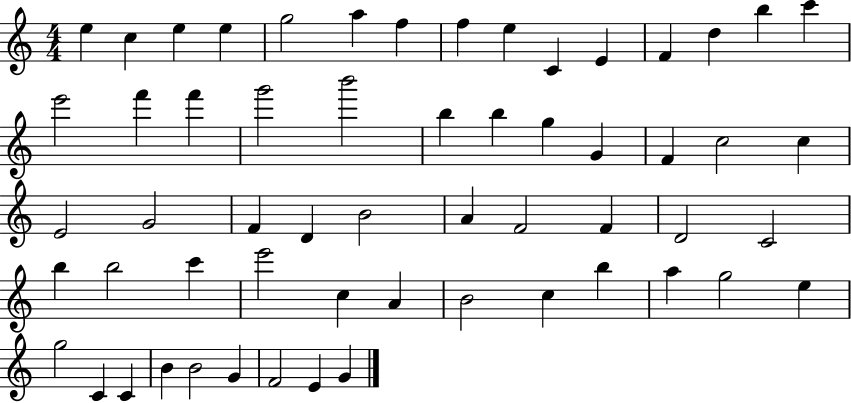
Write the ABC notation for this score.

X:1
T:
M:4/4
L:1/8
K:C
e2 c2 e2 e2 | g4 a2 f2 | f2 e2 C2 E2 | F2 d2 b2 c'2 |
e'4 f'2 f'2 | g'4 b'4 | b2 b2 g2 G2 | F2 c4 c2 |
E4 G4 | F2 D2 B4 | A2 F4 F2 | D4 C4 |
b2 b4 c'2 | e'4 c2 A2 | B4 c2 b2 | a2 g4 e2 |
g4 C2 C2 | B2 B4 G2 | F4 E2 G2 |]